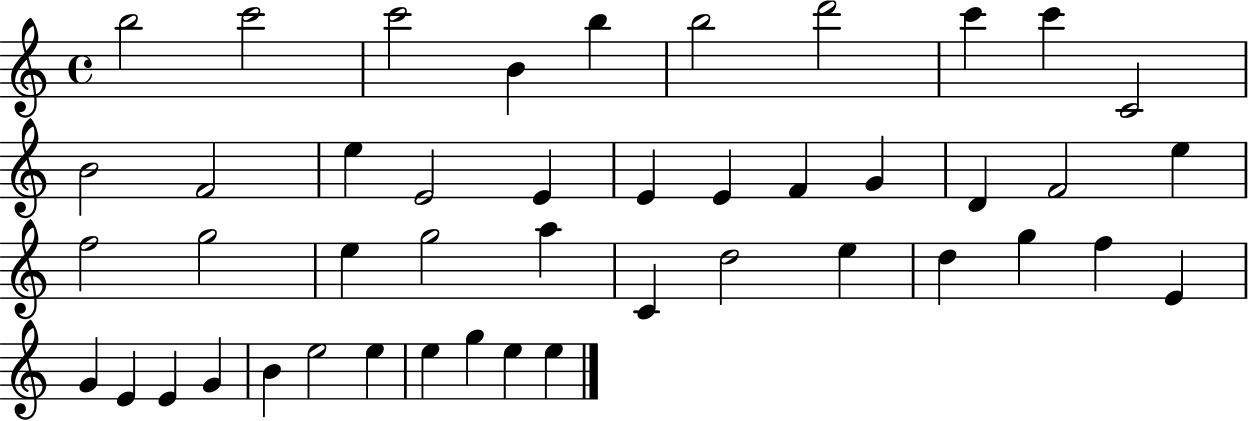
{
  \clef treble
  \time 4/4
  \defaultTimeSignature
  \key c \major
  b''2 c'''2 | c'''2 b'4 b''4 | b''2 d'''2 | c'''4 c'''4 c'2 | \break b'2 f'2 | e''4 e'2 e'4 | e'4 e'4 f'4 g'4 | d'4 f'2 e''4 | \break f''2 g''2 | e''4 g''2 a''4 | c'4 d''2 e''4 | d''4 g''4 f''4 e'4 | \break g'4 e'4 e'4 g'4 | b'4 e''2 e''4 | e''4 g''4 e''4 e''4 | \bar "|."
}